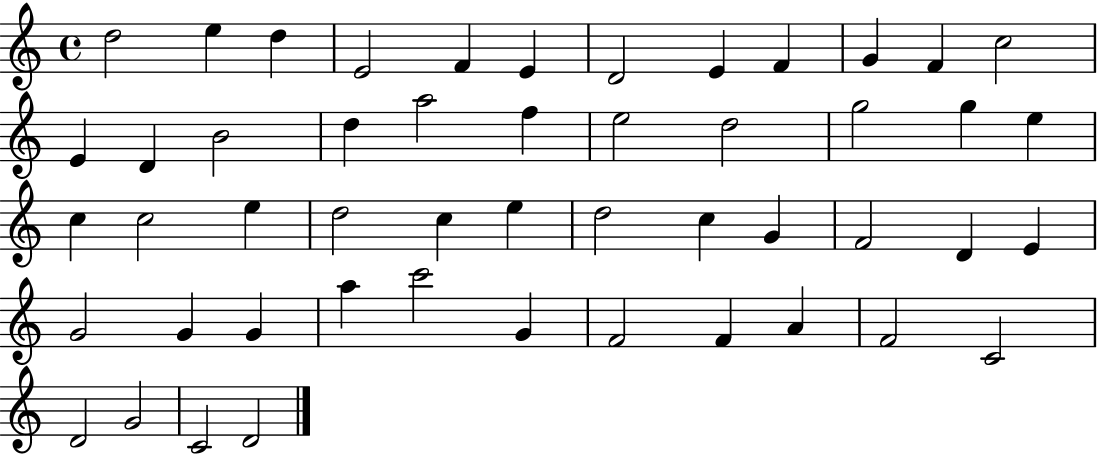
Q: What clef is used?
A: treble